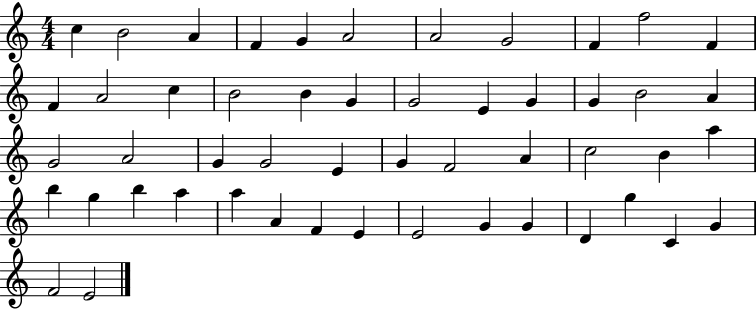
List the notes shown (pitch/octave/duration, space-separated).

C5/q B4/h A4/q F4/q G4/q A4/h A4/h G4/h F4/q F5/h F4/q F4/q A4/h C5/q B4/h B4/q G4/q G4/h E4/q G4/q G4/q B4/h A4/q G4/h A4/h G4/q G4/h E4/q G4/q F4/h A4/q C5/h B4/q A5/q B5/q G5/q B5/q A5/q A5/q A4/q F4/q E4/q E4/h G4/q G4/q D4/q G5/q C4/q G4/q F4/h E4/h